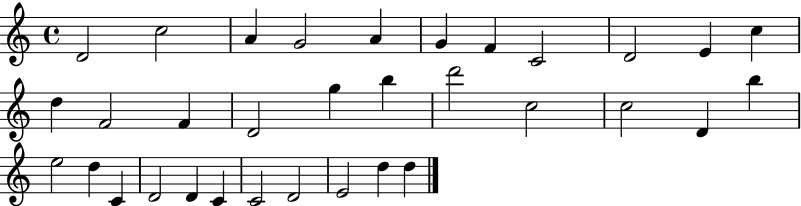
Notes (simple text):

D4/h C5/h A4/q G4/h A4/q G4/q F4/q C4/h D4/h E4/q C5/q D5/q F4/h F4/q D4/h G5/q B5/q D6/h C5/h C5/h D4/q B5/q E5/h D5/q C4/q D4/h D4/q C4/q C4/h D4/h E4/h D5/q D5/q